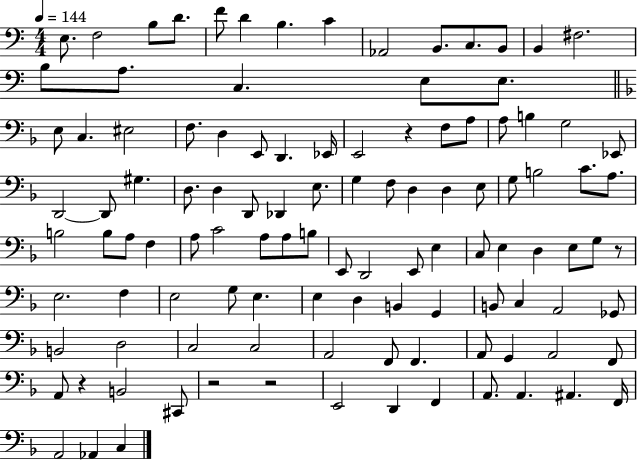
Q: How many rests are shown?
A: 5